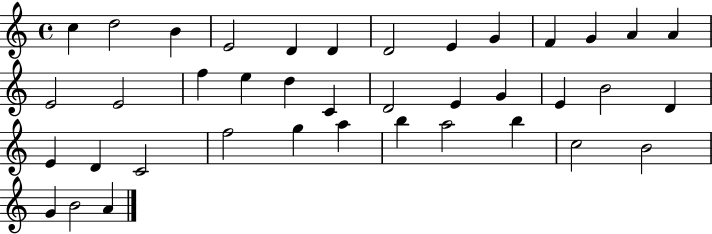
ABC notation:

X:1
T:
M:C
L:1/8
K:C
c2 d4 B2 | E4 D2 D2 | D4 E2 G2 | F2 G2 A2 A2 |
E4 E4 | f2 e2 d2 C2 | D4 E2 G2 | E2 B4 D2 |
E2 D2 C4 | f4 g2 a2 | b2 a4 b2 | c4 B4 |
G2 B4 A2 |]